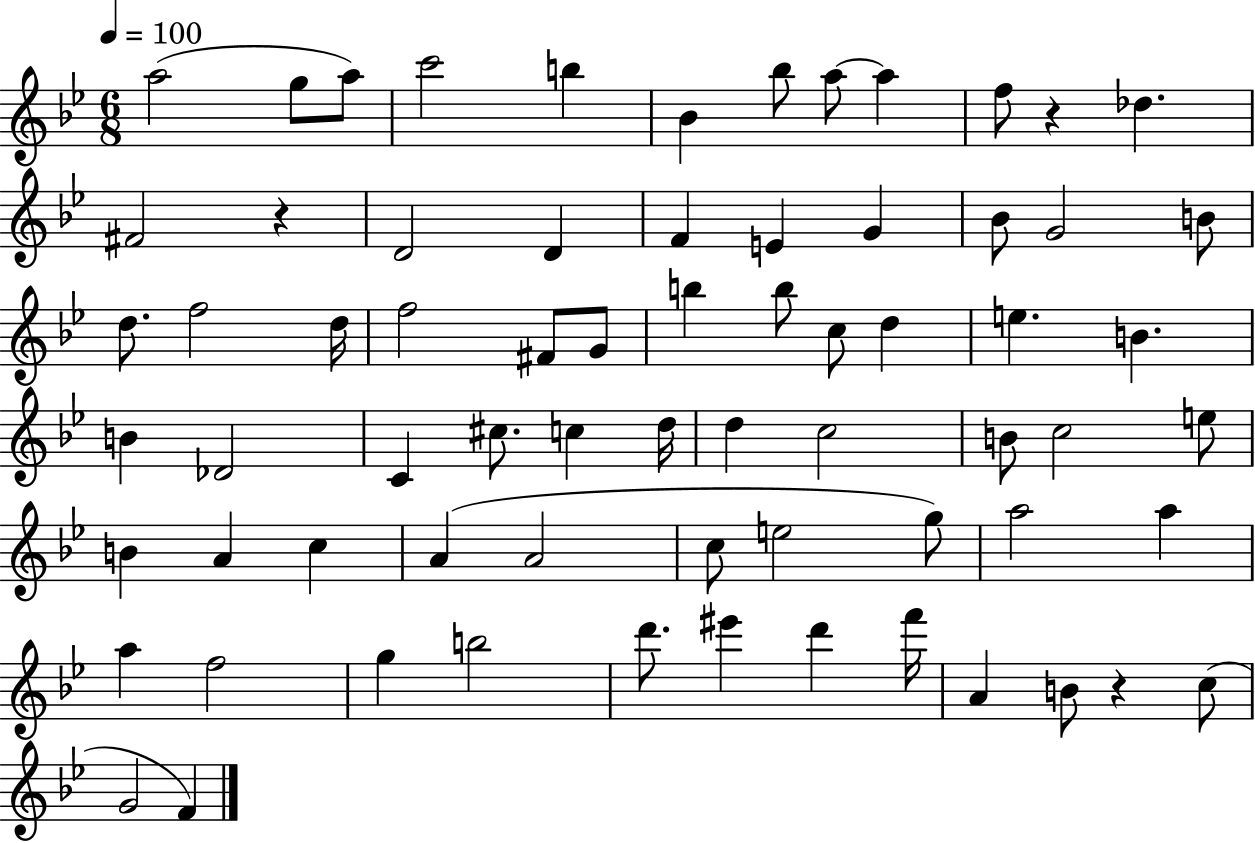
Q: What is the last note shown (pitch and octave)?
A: F4